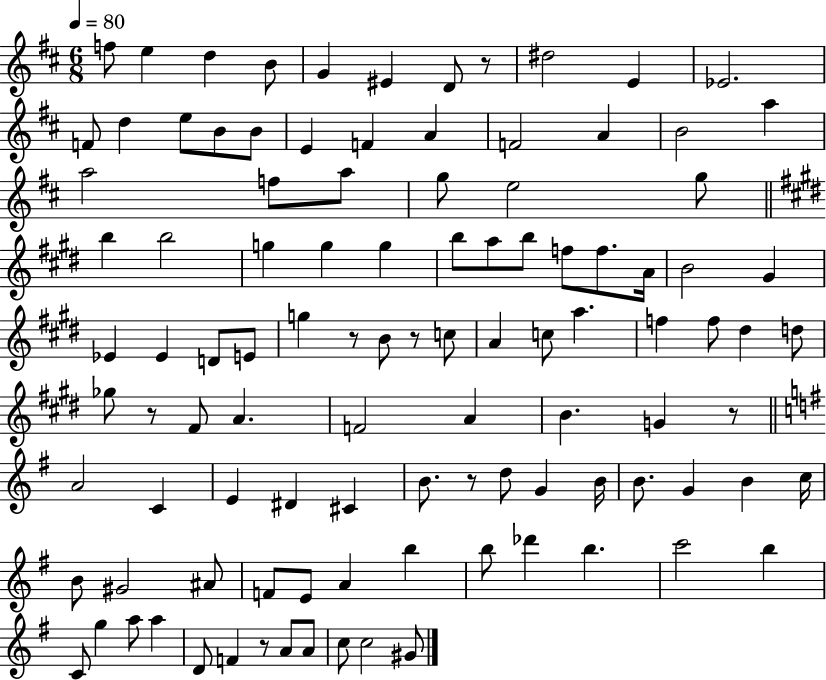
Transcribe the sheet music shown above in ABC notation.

X:1
T:
M:6/8
L:1/8
Q:1/4=80
K:D
=f e2 d2 B | G2 ^E2 D z | ^d4 E2 | _E6 |
=F d2 e B B | E2 =F2 A2 | =F4 A2 | B4 a2 |
a4 =f a | g e4 g ||
K:E
b2 b4 | =g2 =g2 =g2 | b a b =f =f3/2 A/2 | B4 G2 |
_E2 _E2 =D =E | =g2 z B z =c | A2 =c a3 | =f2 =f d2 =d |
_g z F A3 | =F4 A2 | B3 =G2 z ||
K:G
A4 C2 | E2 ^D2 ^C2 | B3/2 z d G2 B/2 | B3/2 G2 B2 c/2 |
B ^G4 ^A | =F E A2 b2 | b _d'2 b3 | c'4 b2 |
C g2 a a2 | D =F2 z A A | c c4 ^G |]